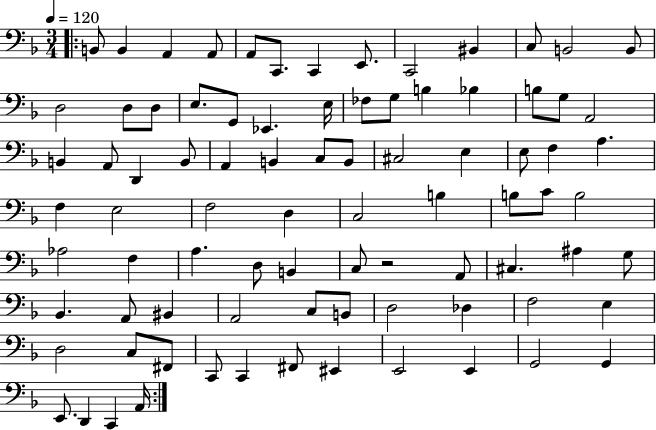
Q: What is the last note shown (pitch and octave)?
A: A2